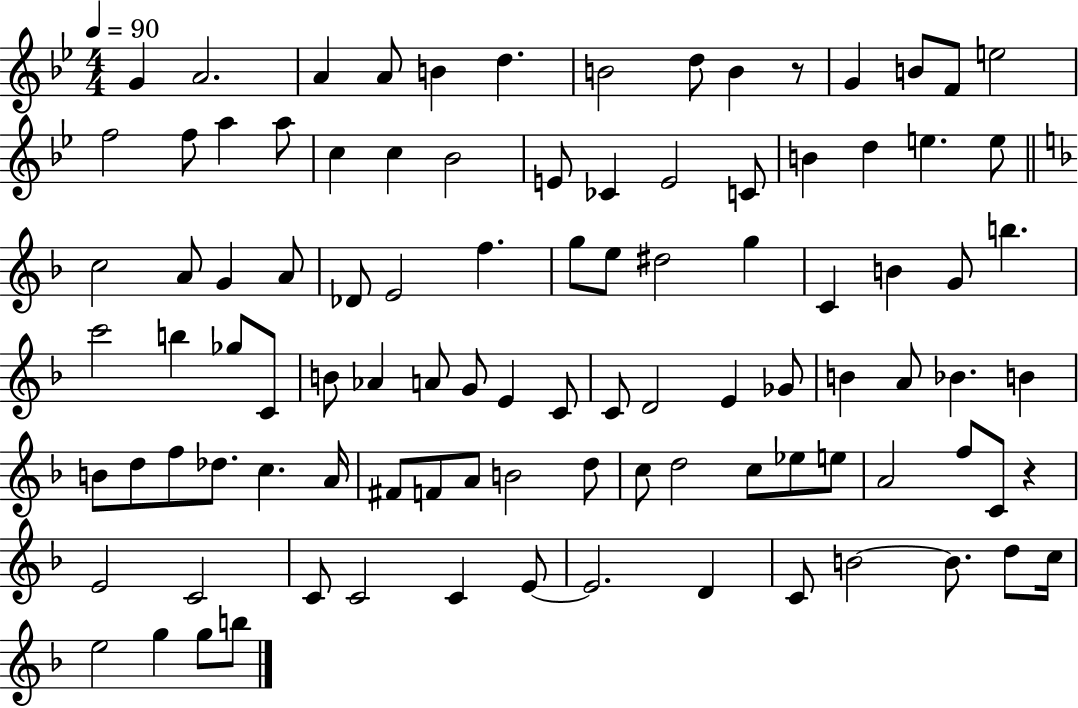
{
  \clef treble
  \numericTimeSignature
  \time 4/4
  \key bes \major
  \tempo 4 = 90
  g'4 a'2. | a'4 a'8 b'4 d''4. | b'2 d''8 b'4 r8 | g'4 b'8 f'8 e''2 | \break f''2 f''8 a''4 a''8 | c''4 c''4 bes'2 | e'8 ces'4 e'2 c'8 | b'4 d''4 e''4. e''8 | \break \bar "||" \break \key f \major c''2 a'8 g'4 a'8 | des'8 e'2 f''4. | g''8 e''8 dis''2 g''4 | c'4 b'4 g'8 b''4. | \break c'''2 b''4 ges''8 c'8 | b'8 aes'4 a'8 g'8 e'4 c'8 | c'8 d'2 e'4 ges'8 | b'4 a'8 bes'4. b'4 | \break b'8 d''8 f''8 des''8. c''4. a'16 | fis'8 f'8 a'8 b'2 d''8 | c''8 d''2 c''8 ees''8 e''8 | a'2 f''8 c'8 r4 | \break e'2 c'2 | c'8 c'2 c'4 e'8~ | e'2. d'4 | c'8 b'2~ b'8. d''8 c''16 | \break e''2 g''4 g''8 b''8 | \bar "|."
}